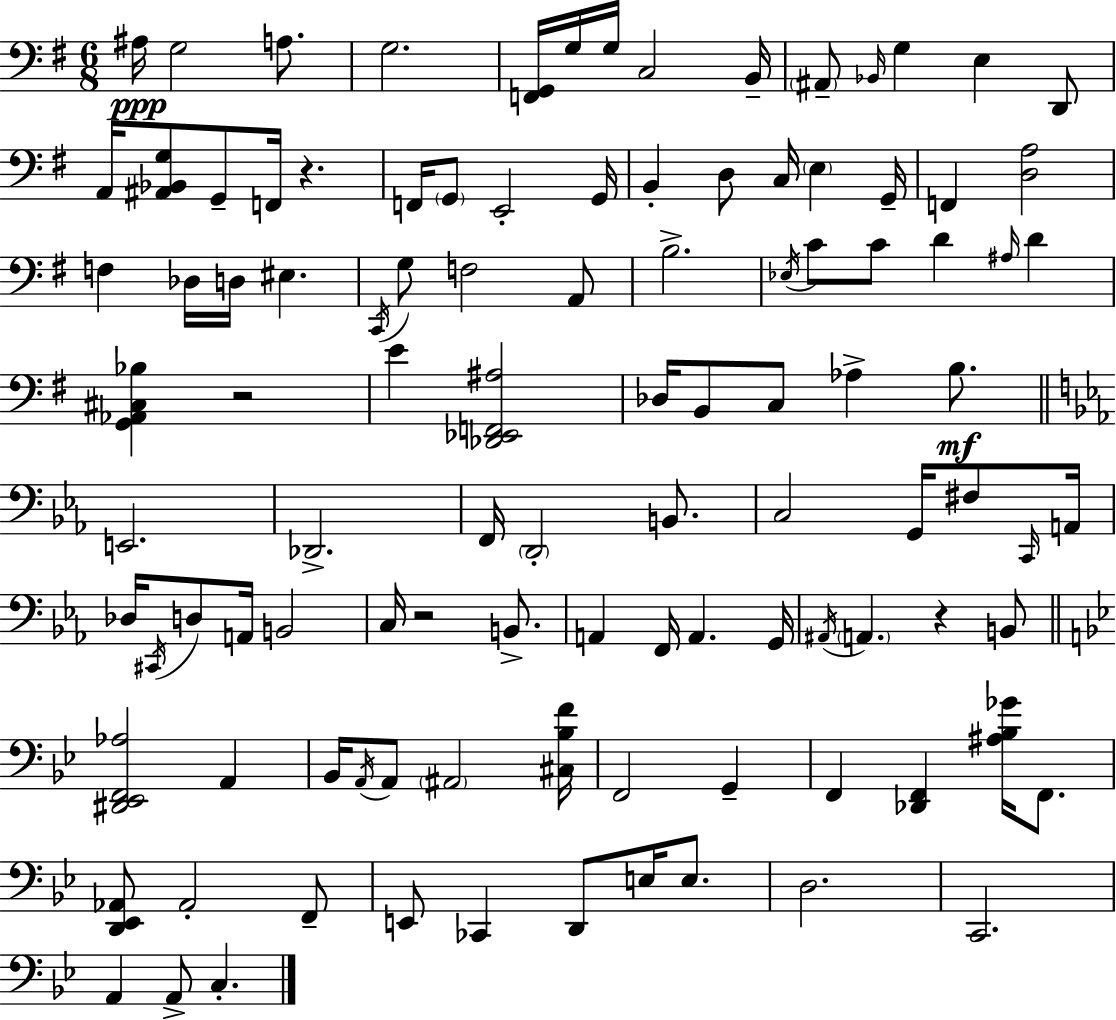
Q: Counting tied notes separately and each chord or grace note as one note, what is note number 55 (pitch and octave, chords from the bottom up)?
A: F2